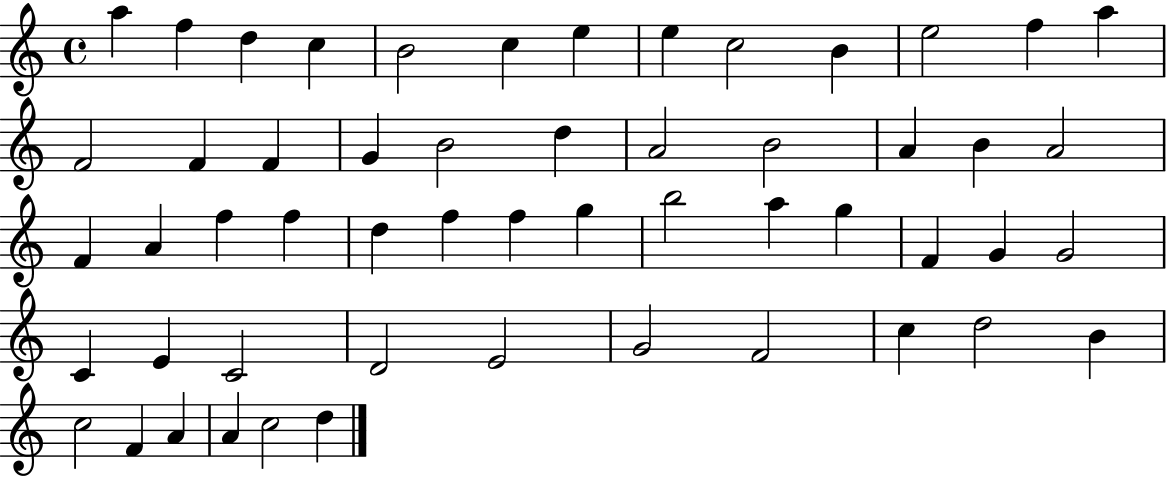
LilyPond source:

{
  \clef treble
  \time 4/4
  \defaultTimeSignature
  \key c \major
  a''4 f''4 d''4 c''4 | b'2 c''4 e''4 | e''4 c''2 b'4 | e''2 f''4 a''4 | \break f'2 f'4 f'4 | g'4 b'2 d''4 | a'2 b'2 | a'4 b'4 a'2 | \break f'4 a'4 f''4 f''4 | d''4 f''4 f''4 g''4 | b''2 a''4 g''4 | f'4 g'4 g'2 | \break c'4 e'4 c'2 | d'2 e'2 | g'2 f'2 | c''4 d''2 b'4 | \break c''2 f'4 a'4 | a'4 c''2 d''4 | \bar "|."
}